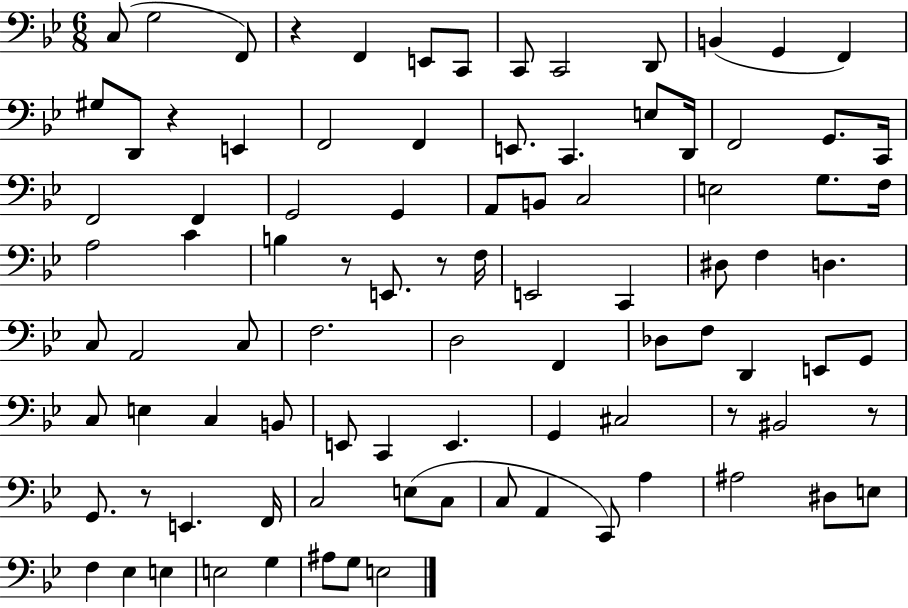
{
  \clef bass
  \numericTimeSignature
  \time 6/8
  \key bes \major
  c8( g2 f,8) | r4 f,4 e,8 c,8 | c,8 c,2 d,8 | b,4( g,4 f,4) | \break gis8 d,8 r4 e,4 | f,2 f,4 | e,8. c,4. e8 d,16 | f,2 g,8. c,16 | \break f,2 f,4 | g,2 g,4 | a,8 b,8 c2 | e2 g8. f16 | \break a2 c'4 | b4 r8 e,8. r8 f16 | e,2 c,4 | dis8 f4 d4. | \break c8 a,2 c8 | f2. | d2 f,4 | des8 f8 d,4 e,8 g,8 | \break c8 e4 c4 b,8 | e,8 c,4 e,4. | g,4 cis2 | r8 bis,2 r8 | \break g,8. r8 e,4. f,16 | c2 e8( c8 | c8 a,4 c,8) a4 | ais2 dis8 e8 | \break f4 ees4 e4 | e2 g4 | ais8 g8 e2 | \bar "|."
}